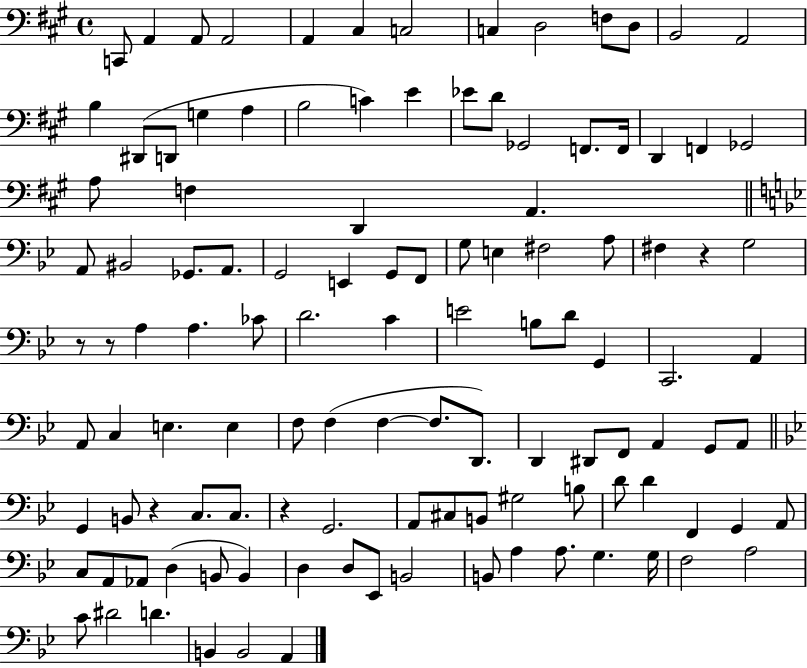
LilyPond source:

{
  \clef bass
  \time 4/4
  \defaultTimeSignature
  \key a \major
  c,8 a,4 a,8 a,2 | a,4 cis4 c2 | c4 d2 f8 d8 | b,2 a,2 | \break b4 dis,8( d,8 g4 a4 | b2 c'4) e'4 | ees'8 d'8 ges,2 f,8. f,16 | d,4 f,4 ges,2 | \break a8 f4 d,4 a,4. | \bar "||" \break \key bes \major a,8 bis,2 ges,8. a,8. | g,2 e,4 g,8 f,8 | g8 e4 fis2 a8 | fis4 r4 g2 | \break r8 r8 a4 a4. ces'8 | d'2. c'4 | e'2 b8 d'8 g,4 | c,2. a,4 | \break a,8 c4 e4. e4 | f8 f4( f4~ f8. d,8.) | d,4 dis,8 f,8 a,4 g,8 a,8 | \bar "||" \break \key g \minor g,4 b,8 r4 c8. c8. | r4 g,2. | a,8 cis8 b,8 gis2 b8 | d'8 d'4 f,4 g,4 a,8 | \break c8 a,8 aes,8 d4( b,8 b,4) | d4 d8 ees,8 b,2 | b,8 a4 a8. g4. g16 | f2 a2 | \break c'8 dis'2 d'4. | b,4 b,2 a,4 | \bar "|."
}